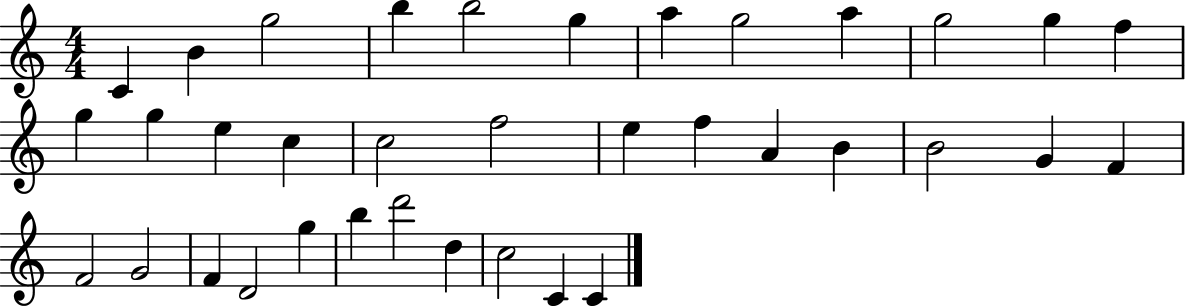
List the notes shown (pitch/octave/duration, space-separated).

C4/q B4/q G5/h B5/q B5/h G5/q A5/q G5/h A5/q G5/h G5/q F5/q G5/q G5/q E5/q C5/q C5/h F5/h E5/q F5/q A4/q B4/q B4/h G4/q F4/q F4/h G4/h F4/q D4/h G5/q B5/q D6/h D5/q C5/h C4/q C4/q